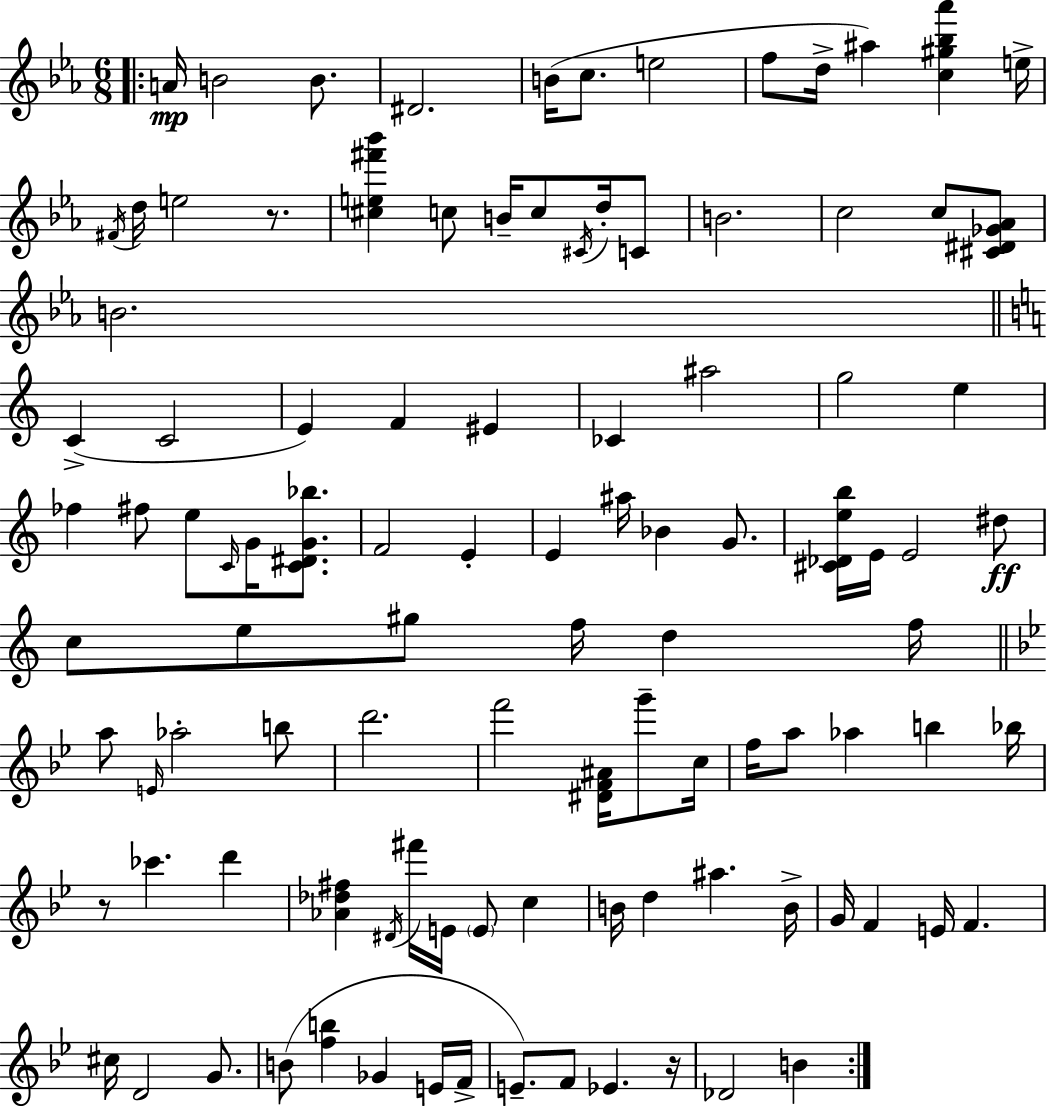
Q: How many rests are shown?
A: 3